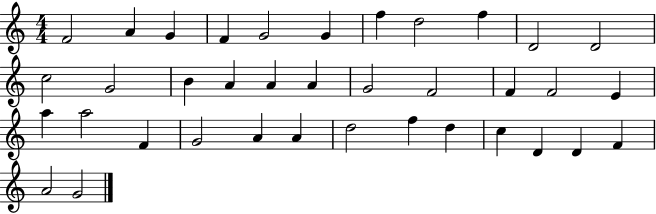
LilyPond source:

{
  \clef treble
  \numericTimeSignature
  \time 4/4
  \key c \major
  f'2 a'4 g'4 | f'4 g'2 g'4 | f''4 d''2 f''4 | d'2 d'2 | \break c''2 g'2 | b'4 a'4 a'4 a'4 | g'2 f'2 | f'4 f'2 e'4 | \break a''4 a''2 f'4 | g'2 a'4 a'4 | d''2 f''4 d''4 | c''4 d'4 d'4 f'4 | \break a'2 g'2 | \bar "|."
}